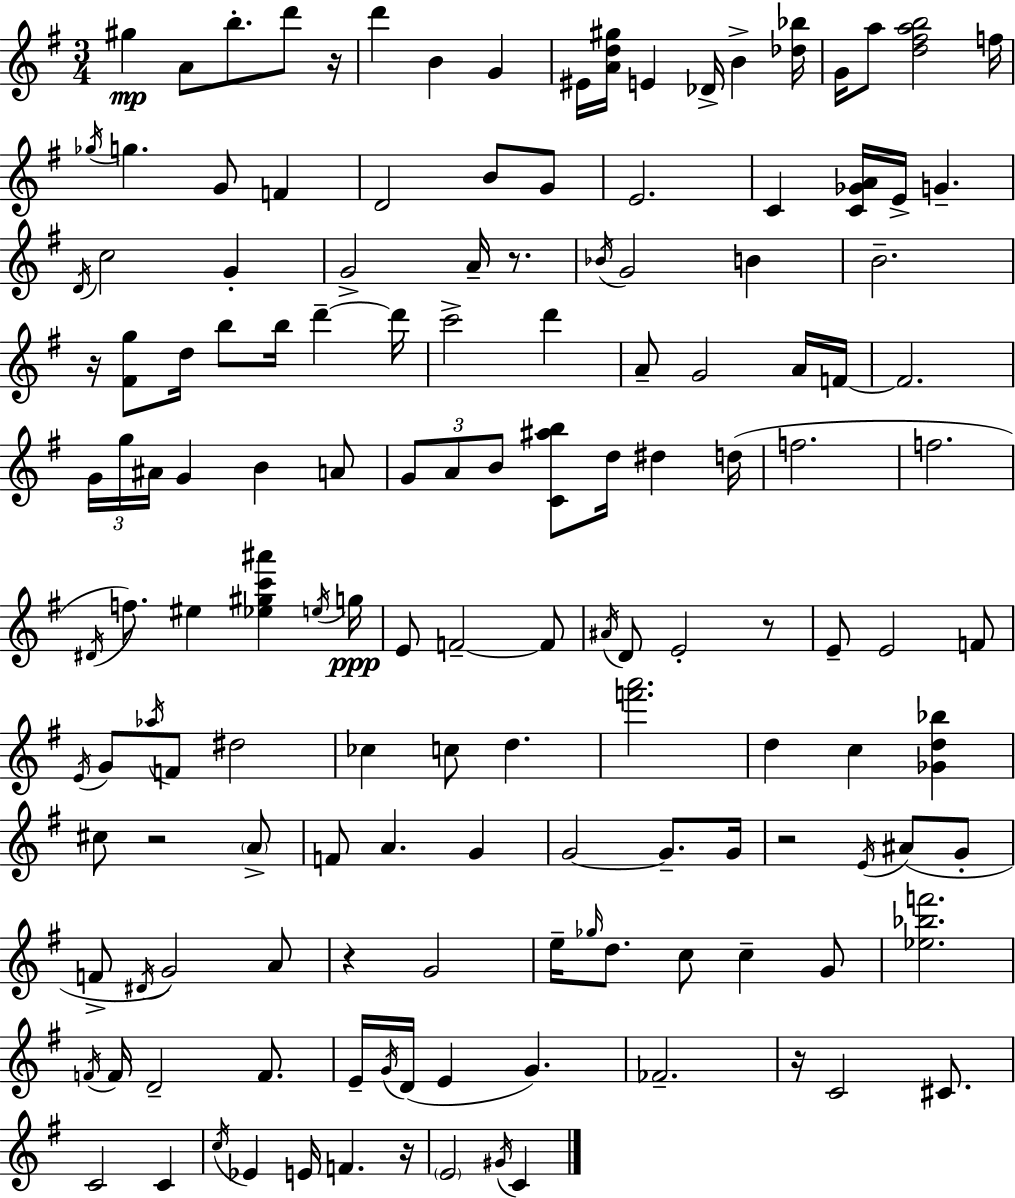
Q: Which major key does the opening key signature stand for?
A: G major